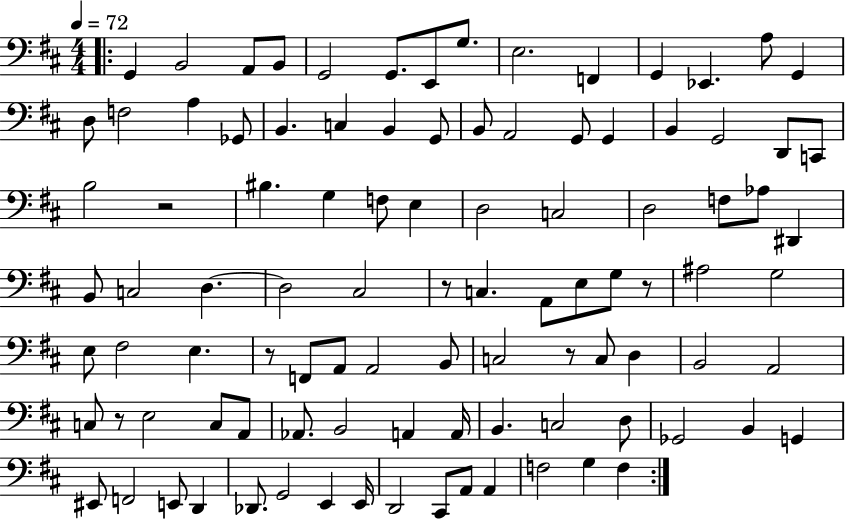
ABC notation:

X:1
T:
M:4/4
L:1/8
Q:1/4=72
K:D clef=bass
|: G,,2 B,,4 A,, B,, | G,,4 G,,3/2 E,, G,3/2 | E,6 =F,,2 | G,,2 _E,,3 A, G,,2 |
D, =F,4 A,2 _G,, | B,,3 =C,2 B,,2 G,, | B,, A,,4 G,, G,,2 | B,,2 G,,4 D,, =C,, |
B,4 z4 | ^B,3 G,2 =F, E,2 | D,4 =C,4 | D,4 =F, _A, ^D,,2 |
B,, =C,4 D,3- | D,4 C,4 | z =C,3 A,, E, G, z | ^A,4 G,4 |
E, F,4 E,3 | z =F,, A,, A,,4 B,, | =C,4 z =C, D,2 | B,,4 A,,4 |
=C, z E,4 =C, A,, | _A,,3/2 B,,4 =A,,2 =A,,/2 | B,,3 =C,4 D, | _G,,4 B,,2 =G,,2 |
^E,, =F,,4 =E,, D,,2 | _D,,3/2 G,,4 E,,2 E,,/2 | D,,4 C,, A,, A,,2 | =F,4 G,2 =F,2 :|